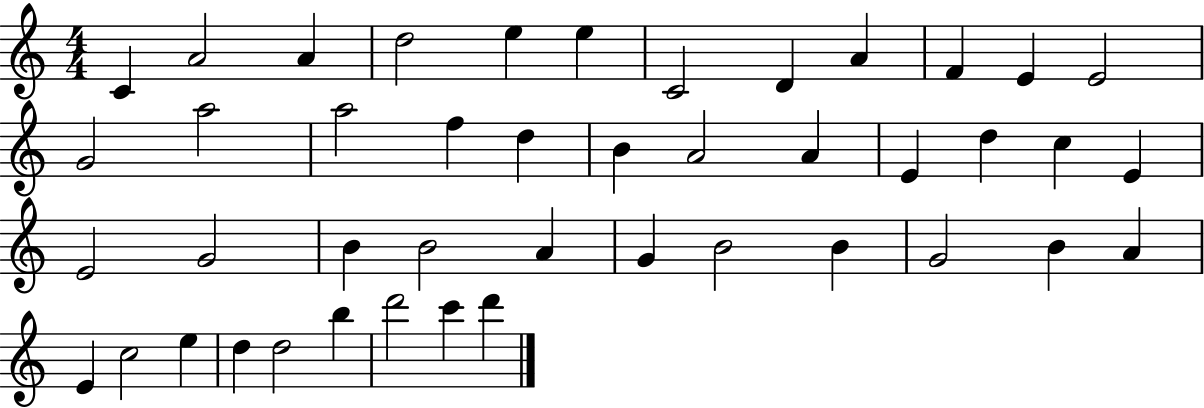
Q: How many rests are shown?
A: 0